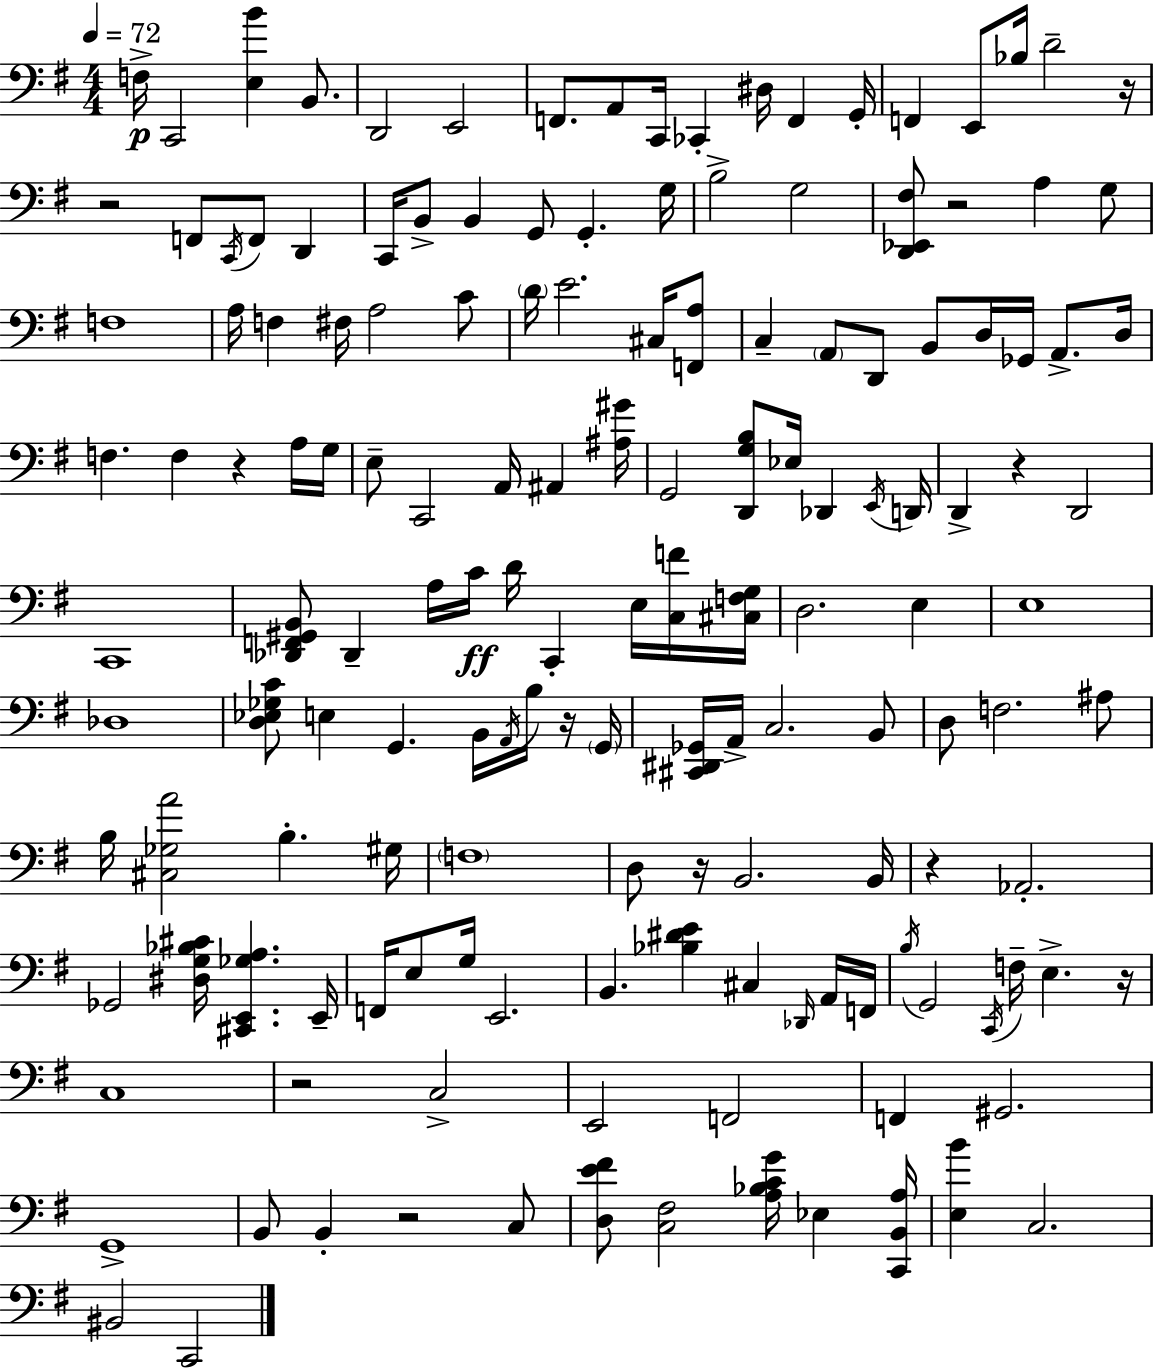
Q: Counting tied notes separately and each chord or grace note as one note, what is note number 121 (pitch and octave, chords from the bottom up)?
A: C2